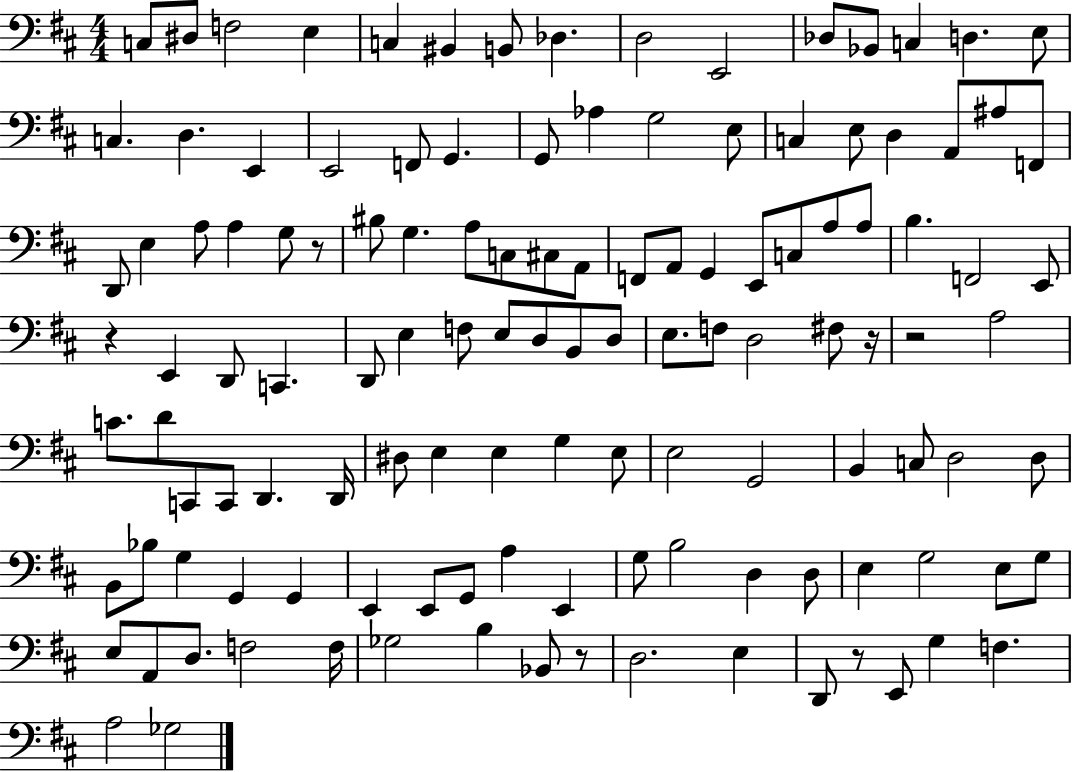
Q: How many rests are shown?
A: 6